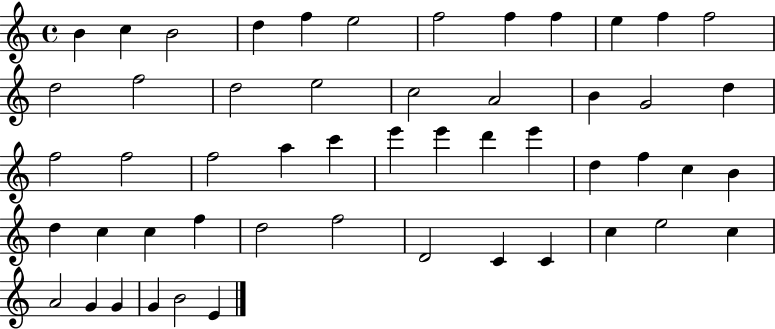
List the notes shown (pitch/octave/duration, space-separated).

B4/q C5/q B4/h D5/q F5/q E5/h F5/h F5/q F5/q E5/q F5/q F5/h D5/h F5/h D5/h E5/h C5/h A4/h B4/q G4/h D5/q F5/h F5/h F5/h A5/q C6/q E6/q E6/q D6/q E6/q D5/q F5/q C5/q B4/q D5/q C5/q C5/q F5/q D5/h F5/h D4/h C4/q C4/q C5/q E5/h C5/q A4/h G4/q G4/q G4/q B4/h E4/q